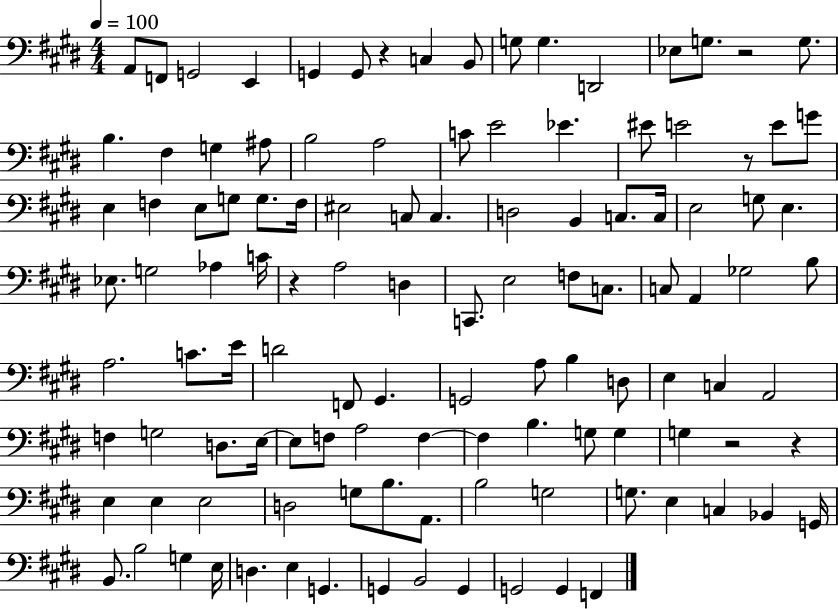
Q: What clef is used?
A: bass